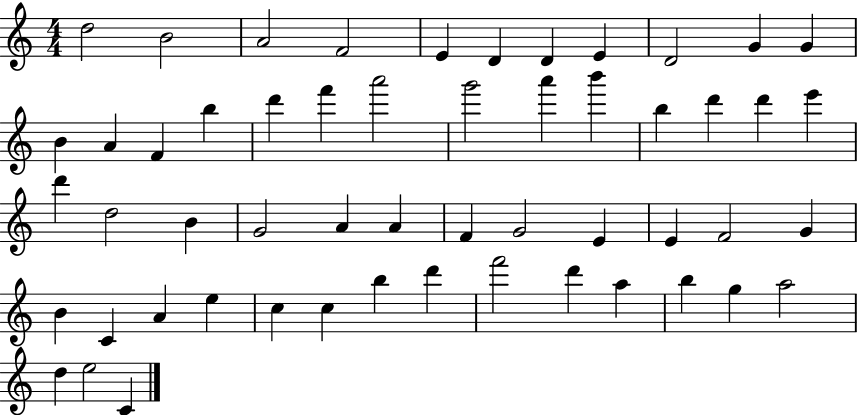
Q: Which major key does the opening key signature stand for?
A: C major